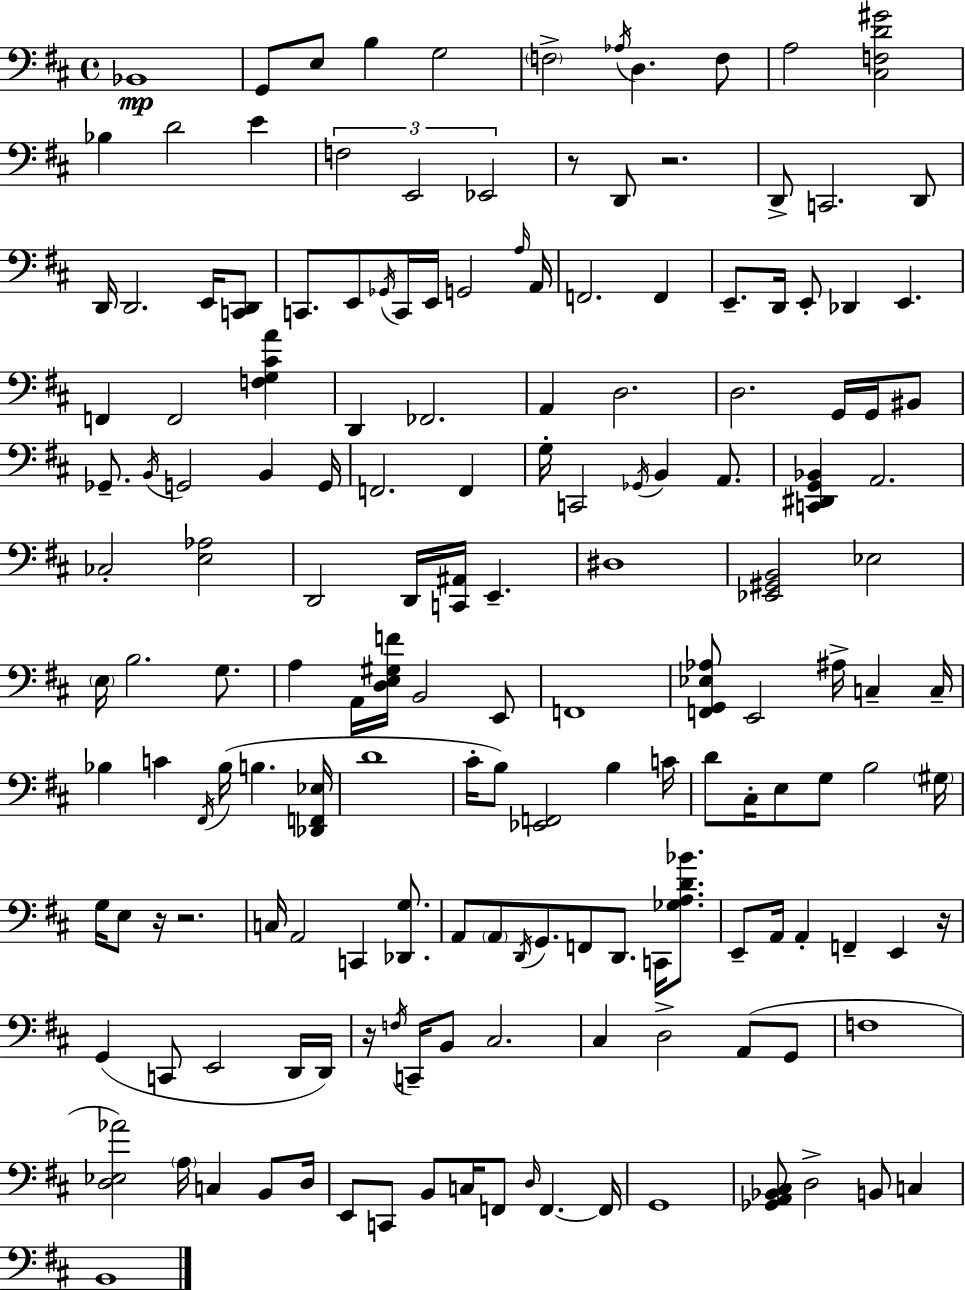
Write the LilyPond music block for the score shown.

{
  \clef bass
  \time 4/4
  \defaultTimeSignature
  \key d \major
  bes,1\mp | g,8 e8 b4 g2 | \parenthesize f2-> \acciaccatura { aes16 } d4. f8 | a2 <cis f d' gis'>2 | \break bes4 d'2 e'4 | \tuplet 3/2 { f2 e,2 ees,2 } | r8 d,8 r2. | d,8-> c,2. d,8 | \break d,16 d,2. e,16 <c, d,>8 | c,8. e,8 \acciaccatura { ges,16 } c,16 e,16 g,2 \grace { a16 } a,16 | f,2. f,4 | e,8.-- d,16 e,8-. des,4 e,4. | \break f,4 f,2 <f g cis' a'>4 | d,4 fes,2. | a,4 d2. | d2. g,16 g,16 bis,8 | \break ges,8.-- \acciaccatura { b,16 } g,2 b,4 g,16 | f,2. f,4 | g16-. c,2 \acciaccatura { ges,16 } b,4 a,8. | <c, dis, g, bes,>4 a,2. | \break ces2-. <e aes>2 | d,2 d,16 <c, ais,>16 e,4.-- | dis1 | <ees, gis, b,>2 ees2 | \break \parenthesize e16 b2. g8. | a4 a,16 <d e gis f'>16 b,2 e,8 | f,1 | <f, g, ees aes>8 e,2 ais16-> c4-- c16-- | \break bes4 c'4 \acciaccatura { fis,16 } bes16( b4. <des, f, ees>16 | d'1 | cis'16-. b8) <ees, f,>2 b4 c'16 | d'8 cis16-. e8 g8 b2 \parenthesize gis16 | \break g16 e8 r16 r2. | c16 a,2 c,4 <des, g>8. | a,8 \parenthesize a,8 \acciaccatura { d,16 } g,8. f,8 d,8. c,16 <ges a d' bes'>8. | e,8-- a,16 a,4-. f,4-- e,4 r16 | \break g,4( c,8 e,2 d,16 d,16) | r16 \acciaccatura { f16 } c,16-- b,8 cis2. | cis4 d2-> a,8( g,8 | f1 | \break <d ees aes'>2) \parenthesize a16 c4 b,8 d16 | e,8 c,8 b,8 c16 f,8 \grace { d16 } f,4.~ f,16 | g,1 | <ges, a, bes, cis>8 d2-> b,8 c4 | \break b,1 | \bar "|."
}